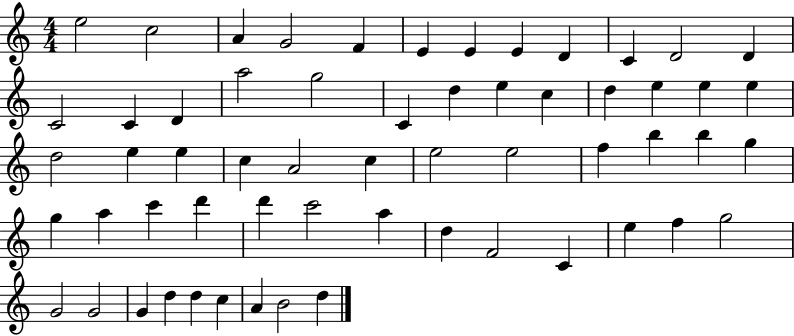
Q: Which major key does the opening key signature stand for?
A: C major